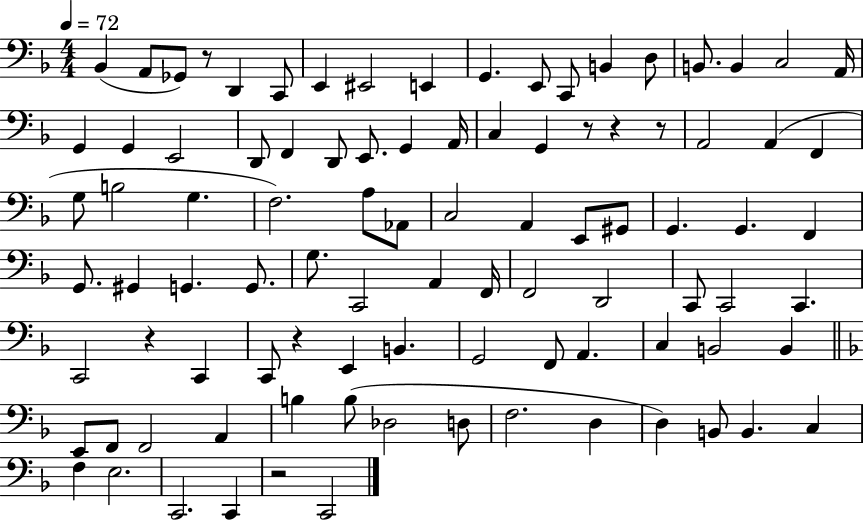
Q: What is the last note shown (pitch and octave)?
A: C2